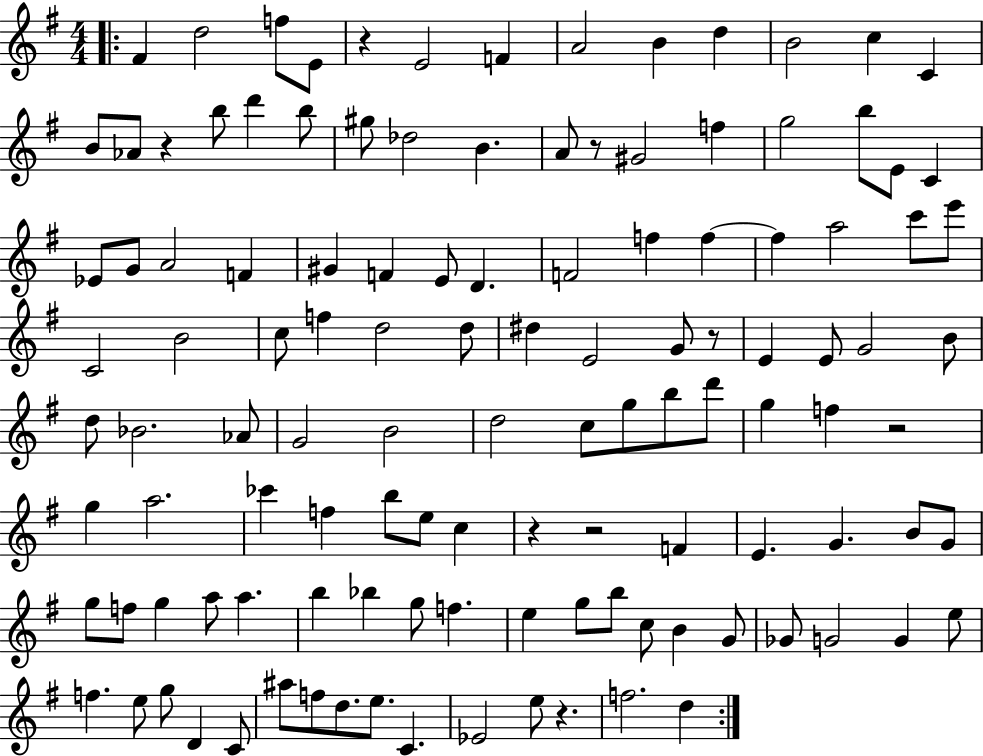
F#4/q D5/h F5/e E4/e R/q E4/h F4/q A4/h B4/q D5/q B4/h C5/q C4/q B4/e Ab4/e R/q B5/e D6/q B5/e G#5/e Db5/h B4/q. A4/e R/e G#4/h F5/q G5/h B5/e E4/e C4/q Eb4/e G4/e A4/h F4/q G#4/q F4/q E4/e D4/q. F4/h F5/q F5/q F5/q A5/h C6/e E6/e C4/h B4/h C5/e F5/q D5/h D5/e D#5/q E4/h G4/e R/e E4/q E4/e G4/h B4/e D5/e Bb4/h. Ab4/e G4/h B4/h D5/h C5/e G5/e B5/e D6/e G5/q F5/q R/h G5/q A5/h. Cb6/q F5/q B5/e E5/e C5/q R/q R/h F4/q E4/q. G4/q. B4/e G4/e G5/e F5/e G5/q A5/e A5/q. B5/q Bb5/q G5/e F5/q. E5/q G5/e B5/e C5/e B4/q G4/e Gb4/e G4/h G4/q E5/e F5/q. E5/e G5/e D4/q C4/e A#5/e F5/e D5/e. E5/e. C4/q. Eb4/h E5/e R/q. F5/h. D5/q